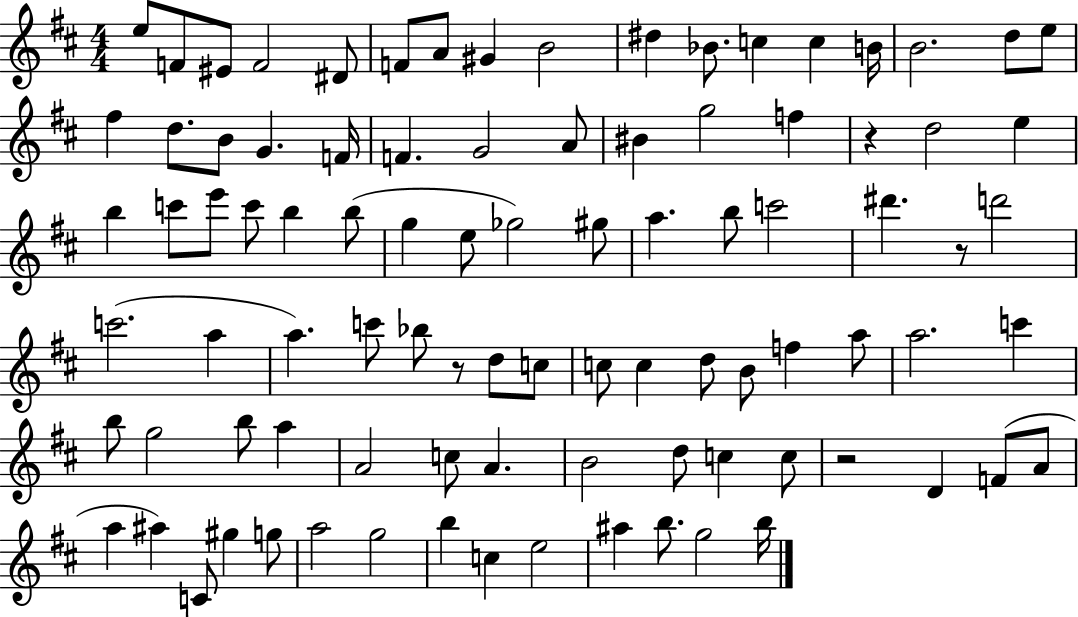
{
  \clef treble
  \numericTimeSignature
  \time 4/4
  \key d \major
  e''8 f'8 eis'8 f'2 dis'8 | f'8 a'8 gis'4 b'2 | dis''4 bes'8. c''4 c''4 b'16 | b'2. d''8 e''8 | \break fis''4 d''8. b'8 g'4. f'16 | f'4. g'2 a'8 | bis'4 g''2 f''4 | r4 d''2 e''4 | \break b''4 c'''8 e'''8 c'''8 b''4 b''8( | g''4 e''8 ges''2) gis''8 | a''4. b''8 c'''2 | dis'''4. r8 d'''2 | \break c'''2.( a''4 | a''4.) c'''8 bes''8 r8 d''8 c''8 | c''8 c''4 d''8 b'8 f''4 a''8 | a''2. c'''4 | \break b''8 g''2 b''8 a''4 | a'2 c''8 a'4. | b'2 d''8 c''4 c''8 | r2 d'4 f'8( a'8 | \break a''4 ais''4) c'8 gis''4 g''8 | a''2 g''2 | b''4 c''4 e''2 | ais''4 b''8. g''2 b''16 | \break \bar "|."
}